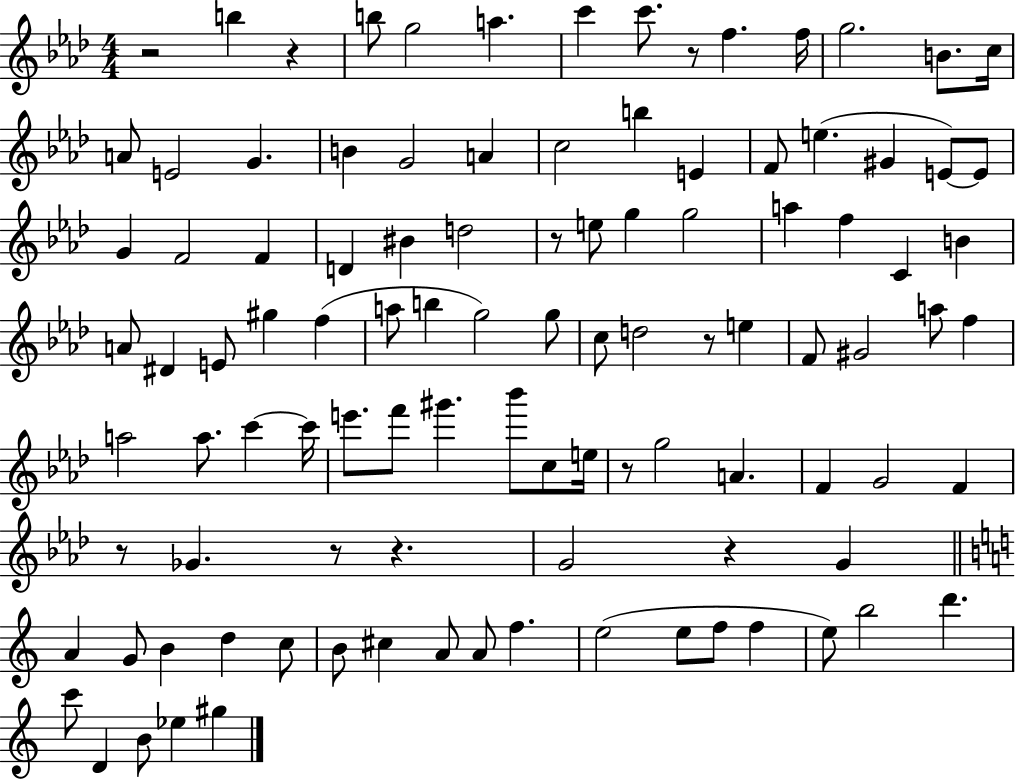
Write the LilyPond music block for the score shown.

{
  \clef treble
  \numericTimeSignature
  \time 4/4
  \key aes \major
  r2 b''4 r4 | b''8 g''2 a''4. | c'''4 c'''8. r8 f''4. f''16 | g''2. b'8. c''16 | \break a'8 e'2 g'4. | b'4 g'2 a'4 | c''2 b''4 e'4 | f'8 e''4.( gis'4 e'8~) e'8 | \break g'4 f'2 f'4 | d'4 bis'4 d''2 | r8 e''8 g''4 g''2 | a''4 f''4 c'4 b'4 | \break a'8 dis'4 e'8 gis''4 f''4( | a''8 b''4 g''2) g''8 | c''8 d''2 r8 e''4 | f'8 gis'2 a''8 f''4 | \break a''2 a''8. c'''4~ c'''16 | e'''8. f'''8 gis'''4. bes'''8 c''8 e''16 | r8 g''2 a'4. | f'4 g'2 f'4 | \break r8 ges'4. r8 r4. | g'2 r4 g'4 | \bar "||" \break \key c \major a'4 g'8 b'4 d''4 c''8 | b'8 cis''4 a'8 a'8 f''4. | e''2( e''8 f''8 f''4 | e''8) b''2 d'''4. | \break c'''8 d'4 b'8 ees''4 gis''4 | \bar "|."
}